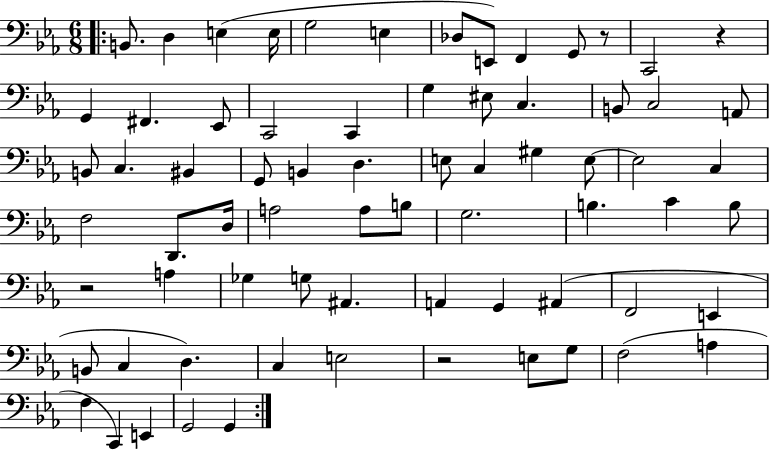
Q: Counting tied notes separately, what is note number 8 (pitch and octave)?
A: E2